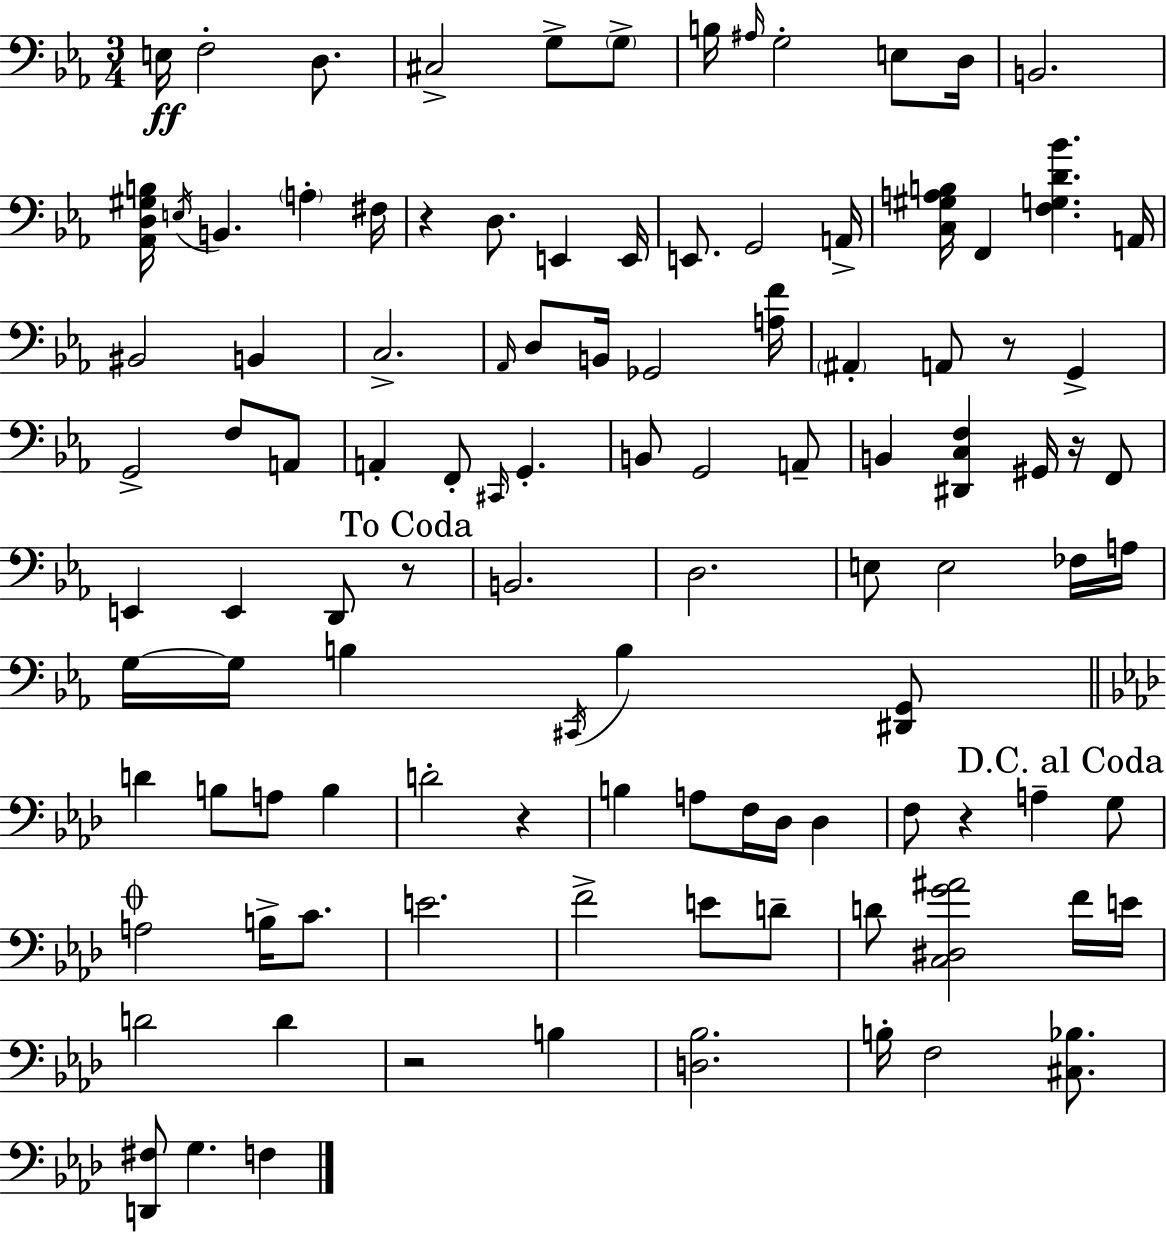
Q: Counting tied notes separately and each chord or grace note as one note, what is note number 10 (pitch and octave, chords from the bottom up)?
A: E3